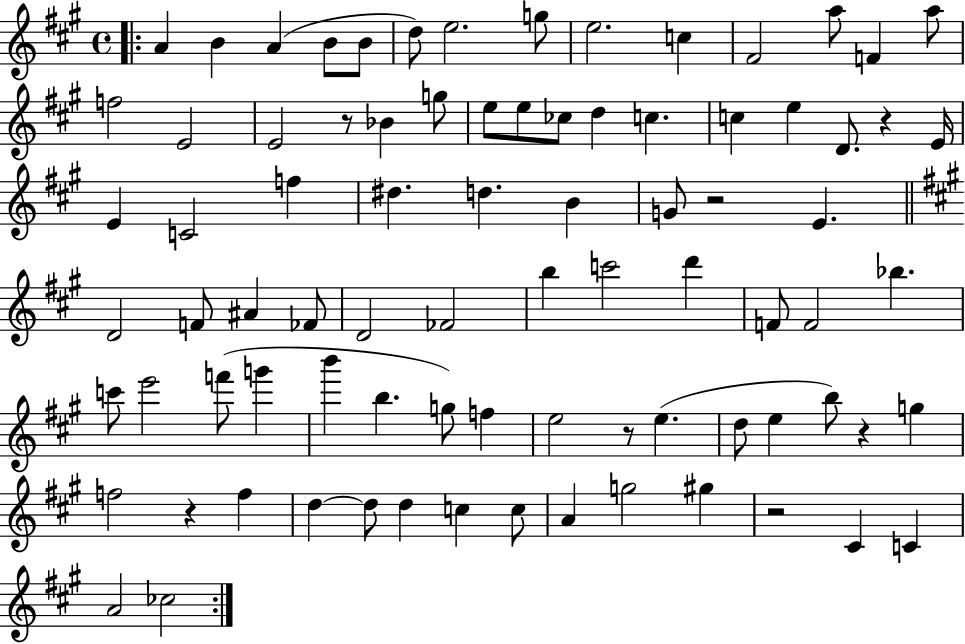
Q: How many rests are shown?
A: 7